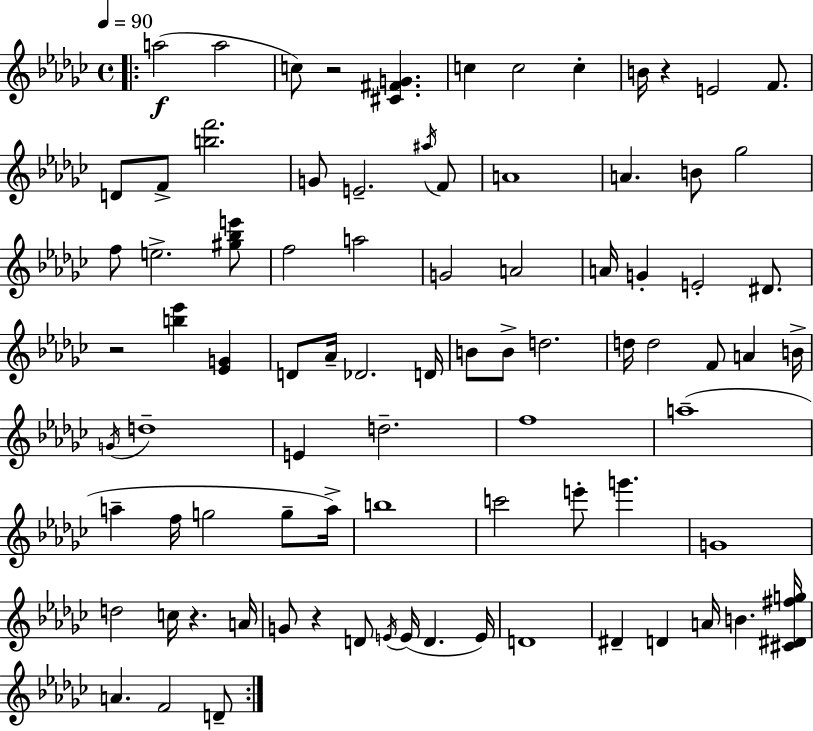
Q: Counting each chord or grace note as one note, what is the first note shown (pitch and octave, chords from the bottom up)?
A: A5